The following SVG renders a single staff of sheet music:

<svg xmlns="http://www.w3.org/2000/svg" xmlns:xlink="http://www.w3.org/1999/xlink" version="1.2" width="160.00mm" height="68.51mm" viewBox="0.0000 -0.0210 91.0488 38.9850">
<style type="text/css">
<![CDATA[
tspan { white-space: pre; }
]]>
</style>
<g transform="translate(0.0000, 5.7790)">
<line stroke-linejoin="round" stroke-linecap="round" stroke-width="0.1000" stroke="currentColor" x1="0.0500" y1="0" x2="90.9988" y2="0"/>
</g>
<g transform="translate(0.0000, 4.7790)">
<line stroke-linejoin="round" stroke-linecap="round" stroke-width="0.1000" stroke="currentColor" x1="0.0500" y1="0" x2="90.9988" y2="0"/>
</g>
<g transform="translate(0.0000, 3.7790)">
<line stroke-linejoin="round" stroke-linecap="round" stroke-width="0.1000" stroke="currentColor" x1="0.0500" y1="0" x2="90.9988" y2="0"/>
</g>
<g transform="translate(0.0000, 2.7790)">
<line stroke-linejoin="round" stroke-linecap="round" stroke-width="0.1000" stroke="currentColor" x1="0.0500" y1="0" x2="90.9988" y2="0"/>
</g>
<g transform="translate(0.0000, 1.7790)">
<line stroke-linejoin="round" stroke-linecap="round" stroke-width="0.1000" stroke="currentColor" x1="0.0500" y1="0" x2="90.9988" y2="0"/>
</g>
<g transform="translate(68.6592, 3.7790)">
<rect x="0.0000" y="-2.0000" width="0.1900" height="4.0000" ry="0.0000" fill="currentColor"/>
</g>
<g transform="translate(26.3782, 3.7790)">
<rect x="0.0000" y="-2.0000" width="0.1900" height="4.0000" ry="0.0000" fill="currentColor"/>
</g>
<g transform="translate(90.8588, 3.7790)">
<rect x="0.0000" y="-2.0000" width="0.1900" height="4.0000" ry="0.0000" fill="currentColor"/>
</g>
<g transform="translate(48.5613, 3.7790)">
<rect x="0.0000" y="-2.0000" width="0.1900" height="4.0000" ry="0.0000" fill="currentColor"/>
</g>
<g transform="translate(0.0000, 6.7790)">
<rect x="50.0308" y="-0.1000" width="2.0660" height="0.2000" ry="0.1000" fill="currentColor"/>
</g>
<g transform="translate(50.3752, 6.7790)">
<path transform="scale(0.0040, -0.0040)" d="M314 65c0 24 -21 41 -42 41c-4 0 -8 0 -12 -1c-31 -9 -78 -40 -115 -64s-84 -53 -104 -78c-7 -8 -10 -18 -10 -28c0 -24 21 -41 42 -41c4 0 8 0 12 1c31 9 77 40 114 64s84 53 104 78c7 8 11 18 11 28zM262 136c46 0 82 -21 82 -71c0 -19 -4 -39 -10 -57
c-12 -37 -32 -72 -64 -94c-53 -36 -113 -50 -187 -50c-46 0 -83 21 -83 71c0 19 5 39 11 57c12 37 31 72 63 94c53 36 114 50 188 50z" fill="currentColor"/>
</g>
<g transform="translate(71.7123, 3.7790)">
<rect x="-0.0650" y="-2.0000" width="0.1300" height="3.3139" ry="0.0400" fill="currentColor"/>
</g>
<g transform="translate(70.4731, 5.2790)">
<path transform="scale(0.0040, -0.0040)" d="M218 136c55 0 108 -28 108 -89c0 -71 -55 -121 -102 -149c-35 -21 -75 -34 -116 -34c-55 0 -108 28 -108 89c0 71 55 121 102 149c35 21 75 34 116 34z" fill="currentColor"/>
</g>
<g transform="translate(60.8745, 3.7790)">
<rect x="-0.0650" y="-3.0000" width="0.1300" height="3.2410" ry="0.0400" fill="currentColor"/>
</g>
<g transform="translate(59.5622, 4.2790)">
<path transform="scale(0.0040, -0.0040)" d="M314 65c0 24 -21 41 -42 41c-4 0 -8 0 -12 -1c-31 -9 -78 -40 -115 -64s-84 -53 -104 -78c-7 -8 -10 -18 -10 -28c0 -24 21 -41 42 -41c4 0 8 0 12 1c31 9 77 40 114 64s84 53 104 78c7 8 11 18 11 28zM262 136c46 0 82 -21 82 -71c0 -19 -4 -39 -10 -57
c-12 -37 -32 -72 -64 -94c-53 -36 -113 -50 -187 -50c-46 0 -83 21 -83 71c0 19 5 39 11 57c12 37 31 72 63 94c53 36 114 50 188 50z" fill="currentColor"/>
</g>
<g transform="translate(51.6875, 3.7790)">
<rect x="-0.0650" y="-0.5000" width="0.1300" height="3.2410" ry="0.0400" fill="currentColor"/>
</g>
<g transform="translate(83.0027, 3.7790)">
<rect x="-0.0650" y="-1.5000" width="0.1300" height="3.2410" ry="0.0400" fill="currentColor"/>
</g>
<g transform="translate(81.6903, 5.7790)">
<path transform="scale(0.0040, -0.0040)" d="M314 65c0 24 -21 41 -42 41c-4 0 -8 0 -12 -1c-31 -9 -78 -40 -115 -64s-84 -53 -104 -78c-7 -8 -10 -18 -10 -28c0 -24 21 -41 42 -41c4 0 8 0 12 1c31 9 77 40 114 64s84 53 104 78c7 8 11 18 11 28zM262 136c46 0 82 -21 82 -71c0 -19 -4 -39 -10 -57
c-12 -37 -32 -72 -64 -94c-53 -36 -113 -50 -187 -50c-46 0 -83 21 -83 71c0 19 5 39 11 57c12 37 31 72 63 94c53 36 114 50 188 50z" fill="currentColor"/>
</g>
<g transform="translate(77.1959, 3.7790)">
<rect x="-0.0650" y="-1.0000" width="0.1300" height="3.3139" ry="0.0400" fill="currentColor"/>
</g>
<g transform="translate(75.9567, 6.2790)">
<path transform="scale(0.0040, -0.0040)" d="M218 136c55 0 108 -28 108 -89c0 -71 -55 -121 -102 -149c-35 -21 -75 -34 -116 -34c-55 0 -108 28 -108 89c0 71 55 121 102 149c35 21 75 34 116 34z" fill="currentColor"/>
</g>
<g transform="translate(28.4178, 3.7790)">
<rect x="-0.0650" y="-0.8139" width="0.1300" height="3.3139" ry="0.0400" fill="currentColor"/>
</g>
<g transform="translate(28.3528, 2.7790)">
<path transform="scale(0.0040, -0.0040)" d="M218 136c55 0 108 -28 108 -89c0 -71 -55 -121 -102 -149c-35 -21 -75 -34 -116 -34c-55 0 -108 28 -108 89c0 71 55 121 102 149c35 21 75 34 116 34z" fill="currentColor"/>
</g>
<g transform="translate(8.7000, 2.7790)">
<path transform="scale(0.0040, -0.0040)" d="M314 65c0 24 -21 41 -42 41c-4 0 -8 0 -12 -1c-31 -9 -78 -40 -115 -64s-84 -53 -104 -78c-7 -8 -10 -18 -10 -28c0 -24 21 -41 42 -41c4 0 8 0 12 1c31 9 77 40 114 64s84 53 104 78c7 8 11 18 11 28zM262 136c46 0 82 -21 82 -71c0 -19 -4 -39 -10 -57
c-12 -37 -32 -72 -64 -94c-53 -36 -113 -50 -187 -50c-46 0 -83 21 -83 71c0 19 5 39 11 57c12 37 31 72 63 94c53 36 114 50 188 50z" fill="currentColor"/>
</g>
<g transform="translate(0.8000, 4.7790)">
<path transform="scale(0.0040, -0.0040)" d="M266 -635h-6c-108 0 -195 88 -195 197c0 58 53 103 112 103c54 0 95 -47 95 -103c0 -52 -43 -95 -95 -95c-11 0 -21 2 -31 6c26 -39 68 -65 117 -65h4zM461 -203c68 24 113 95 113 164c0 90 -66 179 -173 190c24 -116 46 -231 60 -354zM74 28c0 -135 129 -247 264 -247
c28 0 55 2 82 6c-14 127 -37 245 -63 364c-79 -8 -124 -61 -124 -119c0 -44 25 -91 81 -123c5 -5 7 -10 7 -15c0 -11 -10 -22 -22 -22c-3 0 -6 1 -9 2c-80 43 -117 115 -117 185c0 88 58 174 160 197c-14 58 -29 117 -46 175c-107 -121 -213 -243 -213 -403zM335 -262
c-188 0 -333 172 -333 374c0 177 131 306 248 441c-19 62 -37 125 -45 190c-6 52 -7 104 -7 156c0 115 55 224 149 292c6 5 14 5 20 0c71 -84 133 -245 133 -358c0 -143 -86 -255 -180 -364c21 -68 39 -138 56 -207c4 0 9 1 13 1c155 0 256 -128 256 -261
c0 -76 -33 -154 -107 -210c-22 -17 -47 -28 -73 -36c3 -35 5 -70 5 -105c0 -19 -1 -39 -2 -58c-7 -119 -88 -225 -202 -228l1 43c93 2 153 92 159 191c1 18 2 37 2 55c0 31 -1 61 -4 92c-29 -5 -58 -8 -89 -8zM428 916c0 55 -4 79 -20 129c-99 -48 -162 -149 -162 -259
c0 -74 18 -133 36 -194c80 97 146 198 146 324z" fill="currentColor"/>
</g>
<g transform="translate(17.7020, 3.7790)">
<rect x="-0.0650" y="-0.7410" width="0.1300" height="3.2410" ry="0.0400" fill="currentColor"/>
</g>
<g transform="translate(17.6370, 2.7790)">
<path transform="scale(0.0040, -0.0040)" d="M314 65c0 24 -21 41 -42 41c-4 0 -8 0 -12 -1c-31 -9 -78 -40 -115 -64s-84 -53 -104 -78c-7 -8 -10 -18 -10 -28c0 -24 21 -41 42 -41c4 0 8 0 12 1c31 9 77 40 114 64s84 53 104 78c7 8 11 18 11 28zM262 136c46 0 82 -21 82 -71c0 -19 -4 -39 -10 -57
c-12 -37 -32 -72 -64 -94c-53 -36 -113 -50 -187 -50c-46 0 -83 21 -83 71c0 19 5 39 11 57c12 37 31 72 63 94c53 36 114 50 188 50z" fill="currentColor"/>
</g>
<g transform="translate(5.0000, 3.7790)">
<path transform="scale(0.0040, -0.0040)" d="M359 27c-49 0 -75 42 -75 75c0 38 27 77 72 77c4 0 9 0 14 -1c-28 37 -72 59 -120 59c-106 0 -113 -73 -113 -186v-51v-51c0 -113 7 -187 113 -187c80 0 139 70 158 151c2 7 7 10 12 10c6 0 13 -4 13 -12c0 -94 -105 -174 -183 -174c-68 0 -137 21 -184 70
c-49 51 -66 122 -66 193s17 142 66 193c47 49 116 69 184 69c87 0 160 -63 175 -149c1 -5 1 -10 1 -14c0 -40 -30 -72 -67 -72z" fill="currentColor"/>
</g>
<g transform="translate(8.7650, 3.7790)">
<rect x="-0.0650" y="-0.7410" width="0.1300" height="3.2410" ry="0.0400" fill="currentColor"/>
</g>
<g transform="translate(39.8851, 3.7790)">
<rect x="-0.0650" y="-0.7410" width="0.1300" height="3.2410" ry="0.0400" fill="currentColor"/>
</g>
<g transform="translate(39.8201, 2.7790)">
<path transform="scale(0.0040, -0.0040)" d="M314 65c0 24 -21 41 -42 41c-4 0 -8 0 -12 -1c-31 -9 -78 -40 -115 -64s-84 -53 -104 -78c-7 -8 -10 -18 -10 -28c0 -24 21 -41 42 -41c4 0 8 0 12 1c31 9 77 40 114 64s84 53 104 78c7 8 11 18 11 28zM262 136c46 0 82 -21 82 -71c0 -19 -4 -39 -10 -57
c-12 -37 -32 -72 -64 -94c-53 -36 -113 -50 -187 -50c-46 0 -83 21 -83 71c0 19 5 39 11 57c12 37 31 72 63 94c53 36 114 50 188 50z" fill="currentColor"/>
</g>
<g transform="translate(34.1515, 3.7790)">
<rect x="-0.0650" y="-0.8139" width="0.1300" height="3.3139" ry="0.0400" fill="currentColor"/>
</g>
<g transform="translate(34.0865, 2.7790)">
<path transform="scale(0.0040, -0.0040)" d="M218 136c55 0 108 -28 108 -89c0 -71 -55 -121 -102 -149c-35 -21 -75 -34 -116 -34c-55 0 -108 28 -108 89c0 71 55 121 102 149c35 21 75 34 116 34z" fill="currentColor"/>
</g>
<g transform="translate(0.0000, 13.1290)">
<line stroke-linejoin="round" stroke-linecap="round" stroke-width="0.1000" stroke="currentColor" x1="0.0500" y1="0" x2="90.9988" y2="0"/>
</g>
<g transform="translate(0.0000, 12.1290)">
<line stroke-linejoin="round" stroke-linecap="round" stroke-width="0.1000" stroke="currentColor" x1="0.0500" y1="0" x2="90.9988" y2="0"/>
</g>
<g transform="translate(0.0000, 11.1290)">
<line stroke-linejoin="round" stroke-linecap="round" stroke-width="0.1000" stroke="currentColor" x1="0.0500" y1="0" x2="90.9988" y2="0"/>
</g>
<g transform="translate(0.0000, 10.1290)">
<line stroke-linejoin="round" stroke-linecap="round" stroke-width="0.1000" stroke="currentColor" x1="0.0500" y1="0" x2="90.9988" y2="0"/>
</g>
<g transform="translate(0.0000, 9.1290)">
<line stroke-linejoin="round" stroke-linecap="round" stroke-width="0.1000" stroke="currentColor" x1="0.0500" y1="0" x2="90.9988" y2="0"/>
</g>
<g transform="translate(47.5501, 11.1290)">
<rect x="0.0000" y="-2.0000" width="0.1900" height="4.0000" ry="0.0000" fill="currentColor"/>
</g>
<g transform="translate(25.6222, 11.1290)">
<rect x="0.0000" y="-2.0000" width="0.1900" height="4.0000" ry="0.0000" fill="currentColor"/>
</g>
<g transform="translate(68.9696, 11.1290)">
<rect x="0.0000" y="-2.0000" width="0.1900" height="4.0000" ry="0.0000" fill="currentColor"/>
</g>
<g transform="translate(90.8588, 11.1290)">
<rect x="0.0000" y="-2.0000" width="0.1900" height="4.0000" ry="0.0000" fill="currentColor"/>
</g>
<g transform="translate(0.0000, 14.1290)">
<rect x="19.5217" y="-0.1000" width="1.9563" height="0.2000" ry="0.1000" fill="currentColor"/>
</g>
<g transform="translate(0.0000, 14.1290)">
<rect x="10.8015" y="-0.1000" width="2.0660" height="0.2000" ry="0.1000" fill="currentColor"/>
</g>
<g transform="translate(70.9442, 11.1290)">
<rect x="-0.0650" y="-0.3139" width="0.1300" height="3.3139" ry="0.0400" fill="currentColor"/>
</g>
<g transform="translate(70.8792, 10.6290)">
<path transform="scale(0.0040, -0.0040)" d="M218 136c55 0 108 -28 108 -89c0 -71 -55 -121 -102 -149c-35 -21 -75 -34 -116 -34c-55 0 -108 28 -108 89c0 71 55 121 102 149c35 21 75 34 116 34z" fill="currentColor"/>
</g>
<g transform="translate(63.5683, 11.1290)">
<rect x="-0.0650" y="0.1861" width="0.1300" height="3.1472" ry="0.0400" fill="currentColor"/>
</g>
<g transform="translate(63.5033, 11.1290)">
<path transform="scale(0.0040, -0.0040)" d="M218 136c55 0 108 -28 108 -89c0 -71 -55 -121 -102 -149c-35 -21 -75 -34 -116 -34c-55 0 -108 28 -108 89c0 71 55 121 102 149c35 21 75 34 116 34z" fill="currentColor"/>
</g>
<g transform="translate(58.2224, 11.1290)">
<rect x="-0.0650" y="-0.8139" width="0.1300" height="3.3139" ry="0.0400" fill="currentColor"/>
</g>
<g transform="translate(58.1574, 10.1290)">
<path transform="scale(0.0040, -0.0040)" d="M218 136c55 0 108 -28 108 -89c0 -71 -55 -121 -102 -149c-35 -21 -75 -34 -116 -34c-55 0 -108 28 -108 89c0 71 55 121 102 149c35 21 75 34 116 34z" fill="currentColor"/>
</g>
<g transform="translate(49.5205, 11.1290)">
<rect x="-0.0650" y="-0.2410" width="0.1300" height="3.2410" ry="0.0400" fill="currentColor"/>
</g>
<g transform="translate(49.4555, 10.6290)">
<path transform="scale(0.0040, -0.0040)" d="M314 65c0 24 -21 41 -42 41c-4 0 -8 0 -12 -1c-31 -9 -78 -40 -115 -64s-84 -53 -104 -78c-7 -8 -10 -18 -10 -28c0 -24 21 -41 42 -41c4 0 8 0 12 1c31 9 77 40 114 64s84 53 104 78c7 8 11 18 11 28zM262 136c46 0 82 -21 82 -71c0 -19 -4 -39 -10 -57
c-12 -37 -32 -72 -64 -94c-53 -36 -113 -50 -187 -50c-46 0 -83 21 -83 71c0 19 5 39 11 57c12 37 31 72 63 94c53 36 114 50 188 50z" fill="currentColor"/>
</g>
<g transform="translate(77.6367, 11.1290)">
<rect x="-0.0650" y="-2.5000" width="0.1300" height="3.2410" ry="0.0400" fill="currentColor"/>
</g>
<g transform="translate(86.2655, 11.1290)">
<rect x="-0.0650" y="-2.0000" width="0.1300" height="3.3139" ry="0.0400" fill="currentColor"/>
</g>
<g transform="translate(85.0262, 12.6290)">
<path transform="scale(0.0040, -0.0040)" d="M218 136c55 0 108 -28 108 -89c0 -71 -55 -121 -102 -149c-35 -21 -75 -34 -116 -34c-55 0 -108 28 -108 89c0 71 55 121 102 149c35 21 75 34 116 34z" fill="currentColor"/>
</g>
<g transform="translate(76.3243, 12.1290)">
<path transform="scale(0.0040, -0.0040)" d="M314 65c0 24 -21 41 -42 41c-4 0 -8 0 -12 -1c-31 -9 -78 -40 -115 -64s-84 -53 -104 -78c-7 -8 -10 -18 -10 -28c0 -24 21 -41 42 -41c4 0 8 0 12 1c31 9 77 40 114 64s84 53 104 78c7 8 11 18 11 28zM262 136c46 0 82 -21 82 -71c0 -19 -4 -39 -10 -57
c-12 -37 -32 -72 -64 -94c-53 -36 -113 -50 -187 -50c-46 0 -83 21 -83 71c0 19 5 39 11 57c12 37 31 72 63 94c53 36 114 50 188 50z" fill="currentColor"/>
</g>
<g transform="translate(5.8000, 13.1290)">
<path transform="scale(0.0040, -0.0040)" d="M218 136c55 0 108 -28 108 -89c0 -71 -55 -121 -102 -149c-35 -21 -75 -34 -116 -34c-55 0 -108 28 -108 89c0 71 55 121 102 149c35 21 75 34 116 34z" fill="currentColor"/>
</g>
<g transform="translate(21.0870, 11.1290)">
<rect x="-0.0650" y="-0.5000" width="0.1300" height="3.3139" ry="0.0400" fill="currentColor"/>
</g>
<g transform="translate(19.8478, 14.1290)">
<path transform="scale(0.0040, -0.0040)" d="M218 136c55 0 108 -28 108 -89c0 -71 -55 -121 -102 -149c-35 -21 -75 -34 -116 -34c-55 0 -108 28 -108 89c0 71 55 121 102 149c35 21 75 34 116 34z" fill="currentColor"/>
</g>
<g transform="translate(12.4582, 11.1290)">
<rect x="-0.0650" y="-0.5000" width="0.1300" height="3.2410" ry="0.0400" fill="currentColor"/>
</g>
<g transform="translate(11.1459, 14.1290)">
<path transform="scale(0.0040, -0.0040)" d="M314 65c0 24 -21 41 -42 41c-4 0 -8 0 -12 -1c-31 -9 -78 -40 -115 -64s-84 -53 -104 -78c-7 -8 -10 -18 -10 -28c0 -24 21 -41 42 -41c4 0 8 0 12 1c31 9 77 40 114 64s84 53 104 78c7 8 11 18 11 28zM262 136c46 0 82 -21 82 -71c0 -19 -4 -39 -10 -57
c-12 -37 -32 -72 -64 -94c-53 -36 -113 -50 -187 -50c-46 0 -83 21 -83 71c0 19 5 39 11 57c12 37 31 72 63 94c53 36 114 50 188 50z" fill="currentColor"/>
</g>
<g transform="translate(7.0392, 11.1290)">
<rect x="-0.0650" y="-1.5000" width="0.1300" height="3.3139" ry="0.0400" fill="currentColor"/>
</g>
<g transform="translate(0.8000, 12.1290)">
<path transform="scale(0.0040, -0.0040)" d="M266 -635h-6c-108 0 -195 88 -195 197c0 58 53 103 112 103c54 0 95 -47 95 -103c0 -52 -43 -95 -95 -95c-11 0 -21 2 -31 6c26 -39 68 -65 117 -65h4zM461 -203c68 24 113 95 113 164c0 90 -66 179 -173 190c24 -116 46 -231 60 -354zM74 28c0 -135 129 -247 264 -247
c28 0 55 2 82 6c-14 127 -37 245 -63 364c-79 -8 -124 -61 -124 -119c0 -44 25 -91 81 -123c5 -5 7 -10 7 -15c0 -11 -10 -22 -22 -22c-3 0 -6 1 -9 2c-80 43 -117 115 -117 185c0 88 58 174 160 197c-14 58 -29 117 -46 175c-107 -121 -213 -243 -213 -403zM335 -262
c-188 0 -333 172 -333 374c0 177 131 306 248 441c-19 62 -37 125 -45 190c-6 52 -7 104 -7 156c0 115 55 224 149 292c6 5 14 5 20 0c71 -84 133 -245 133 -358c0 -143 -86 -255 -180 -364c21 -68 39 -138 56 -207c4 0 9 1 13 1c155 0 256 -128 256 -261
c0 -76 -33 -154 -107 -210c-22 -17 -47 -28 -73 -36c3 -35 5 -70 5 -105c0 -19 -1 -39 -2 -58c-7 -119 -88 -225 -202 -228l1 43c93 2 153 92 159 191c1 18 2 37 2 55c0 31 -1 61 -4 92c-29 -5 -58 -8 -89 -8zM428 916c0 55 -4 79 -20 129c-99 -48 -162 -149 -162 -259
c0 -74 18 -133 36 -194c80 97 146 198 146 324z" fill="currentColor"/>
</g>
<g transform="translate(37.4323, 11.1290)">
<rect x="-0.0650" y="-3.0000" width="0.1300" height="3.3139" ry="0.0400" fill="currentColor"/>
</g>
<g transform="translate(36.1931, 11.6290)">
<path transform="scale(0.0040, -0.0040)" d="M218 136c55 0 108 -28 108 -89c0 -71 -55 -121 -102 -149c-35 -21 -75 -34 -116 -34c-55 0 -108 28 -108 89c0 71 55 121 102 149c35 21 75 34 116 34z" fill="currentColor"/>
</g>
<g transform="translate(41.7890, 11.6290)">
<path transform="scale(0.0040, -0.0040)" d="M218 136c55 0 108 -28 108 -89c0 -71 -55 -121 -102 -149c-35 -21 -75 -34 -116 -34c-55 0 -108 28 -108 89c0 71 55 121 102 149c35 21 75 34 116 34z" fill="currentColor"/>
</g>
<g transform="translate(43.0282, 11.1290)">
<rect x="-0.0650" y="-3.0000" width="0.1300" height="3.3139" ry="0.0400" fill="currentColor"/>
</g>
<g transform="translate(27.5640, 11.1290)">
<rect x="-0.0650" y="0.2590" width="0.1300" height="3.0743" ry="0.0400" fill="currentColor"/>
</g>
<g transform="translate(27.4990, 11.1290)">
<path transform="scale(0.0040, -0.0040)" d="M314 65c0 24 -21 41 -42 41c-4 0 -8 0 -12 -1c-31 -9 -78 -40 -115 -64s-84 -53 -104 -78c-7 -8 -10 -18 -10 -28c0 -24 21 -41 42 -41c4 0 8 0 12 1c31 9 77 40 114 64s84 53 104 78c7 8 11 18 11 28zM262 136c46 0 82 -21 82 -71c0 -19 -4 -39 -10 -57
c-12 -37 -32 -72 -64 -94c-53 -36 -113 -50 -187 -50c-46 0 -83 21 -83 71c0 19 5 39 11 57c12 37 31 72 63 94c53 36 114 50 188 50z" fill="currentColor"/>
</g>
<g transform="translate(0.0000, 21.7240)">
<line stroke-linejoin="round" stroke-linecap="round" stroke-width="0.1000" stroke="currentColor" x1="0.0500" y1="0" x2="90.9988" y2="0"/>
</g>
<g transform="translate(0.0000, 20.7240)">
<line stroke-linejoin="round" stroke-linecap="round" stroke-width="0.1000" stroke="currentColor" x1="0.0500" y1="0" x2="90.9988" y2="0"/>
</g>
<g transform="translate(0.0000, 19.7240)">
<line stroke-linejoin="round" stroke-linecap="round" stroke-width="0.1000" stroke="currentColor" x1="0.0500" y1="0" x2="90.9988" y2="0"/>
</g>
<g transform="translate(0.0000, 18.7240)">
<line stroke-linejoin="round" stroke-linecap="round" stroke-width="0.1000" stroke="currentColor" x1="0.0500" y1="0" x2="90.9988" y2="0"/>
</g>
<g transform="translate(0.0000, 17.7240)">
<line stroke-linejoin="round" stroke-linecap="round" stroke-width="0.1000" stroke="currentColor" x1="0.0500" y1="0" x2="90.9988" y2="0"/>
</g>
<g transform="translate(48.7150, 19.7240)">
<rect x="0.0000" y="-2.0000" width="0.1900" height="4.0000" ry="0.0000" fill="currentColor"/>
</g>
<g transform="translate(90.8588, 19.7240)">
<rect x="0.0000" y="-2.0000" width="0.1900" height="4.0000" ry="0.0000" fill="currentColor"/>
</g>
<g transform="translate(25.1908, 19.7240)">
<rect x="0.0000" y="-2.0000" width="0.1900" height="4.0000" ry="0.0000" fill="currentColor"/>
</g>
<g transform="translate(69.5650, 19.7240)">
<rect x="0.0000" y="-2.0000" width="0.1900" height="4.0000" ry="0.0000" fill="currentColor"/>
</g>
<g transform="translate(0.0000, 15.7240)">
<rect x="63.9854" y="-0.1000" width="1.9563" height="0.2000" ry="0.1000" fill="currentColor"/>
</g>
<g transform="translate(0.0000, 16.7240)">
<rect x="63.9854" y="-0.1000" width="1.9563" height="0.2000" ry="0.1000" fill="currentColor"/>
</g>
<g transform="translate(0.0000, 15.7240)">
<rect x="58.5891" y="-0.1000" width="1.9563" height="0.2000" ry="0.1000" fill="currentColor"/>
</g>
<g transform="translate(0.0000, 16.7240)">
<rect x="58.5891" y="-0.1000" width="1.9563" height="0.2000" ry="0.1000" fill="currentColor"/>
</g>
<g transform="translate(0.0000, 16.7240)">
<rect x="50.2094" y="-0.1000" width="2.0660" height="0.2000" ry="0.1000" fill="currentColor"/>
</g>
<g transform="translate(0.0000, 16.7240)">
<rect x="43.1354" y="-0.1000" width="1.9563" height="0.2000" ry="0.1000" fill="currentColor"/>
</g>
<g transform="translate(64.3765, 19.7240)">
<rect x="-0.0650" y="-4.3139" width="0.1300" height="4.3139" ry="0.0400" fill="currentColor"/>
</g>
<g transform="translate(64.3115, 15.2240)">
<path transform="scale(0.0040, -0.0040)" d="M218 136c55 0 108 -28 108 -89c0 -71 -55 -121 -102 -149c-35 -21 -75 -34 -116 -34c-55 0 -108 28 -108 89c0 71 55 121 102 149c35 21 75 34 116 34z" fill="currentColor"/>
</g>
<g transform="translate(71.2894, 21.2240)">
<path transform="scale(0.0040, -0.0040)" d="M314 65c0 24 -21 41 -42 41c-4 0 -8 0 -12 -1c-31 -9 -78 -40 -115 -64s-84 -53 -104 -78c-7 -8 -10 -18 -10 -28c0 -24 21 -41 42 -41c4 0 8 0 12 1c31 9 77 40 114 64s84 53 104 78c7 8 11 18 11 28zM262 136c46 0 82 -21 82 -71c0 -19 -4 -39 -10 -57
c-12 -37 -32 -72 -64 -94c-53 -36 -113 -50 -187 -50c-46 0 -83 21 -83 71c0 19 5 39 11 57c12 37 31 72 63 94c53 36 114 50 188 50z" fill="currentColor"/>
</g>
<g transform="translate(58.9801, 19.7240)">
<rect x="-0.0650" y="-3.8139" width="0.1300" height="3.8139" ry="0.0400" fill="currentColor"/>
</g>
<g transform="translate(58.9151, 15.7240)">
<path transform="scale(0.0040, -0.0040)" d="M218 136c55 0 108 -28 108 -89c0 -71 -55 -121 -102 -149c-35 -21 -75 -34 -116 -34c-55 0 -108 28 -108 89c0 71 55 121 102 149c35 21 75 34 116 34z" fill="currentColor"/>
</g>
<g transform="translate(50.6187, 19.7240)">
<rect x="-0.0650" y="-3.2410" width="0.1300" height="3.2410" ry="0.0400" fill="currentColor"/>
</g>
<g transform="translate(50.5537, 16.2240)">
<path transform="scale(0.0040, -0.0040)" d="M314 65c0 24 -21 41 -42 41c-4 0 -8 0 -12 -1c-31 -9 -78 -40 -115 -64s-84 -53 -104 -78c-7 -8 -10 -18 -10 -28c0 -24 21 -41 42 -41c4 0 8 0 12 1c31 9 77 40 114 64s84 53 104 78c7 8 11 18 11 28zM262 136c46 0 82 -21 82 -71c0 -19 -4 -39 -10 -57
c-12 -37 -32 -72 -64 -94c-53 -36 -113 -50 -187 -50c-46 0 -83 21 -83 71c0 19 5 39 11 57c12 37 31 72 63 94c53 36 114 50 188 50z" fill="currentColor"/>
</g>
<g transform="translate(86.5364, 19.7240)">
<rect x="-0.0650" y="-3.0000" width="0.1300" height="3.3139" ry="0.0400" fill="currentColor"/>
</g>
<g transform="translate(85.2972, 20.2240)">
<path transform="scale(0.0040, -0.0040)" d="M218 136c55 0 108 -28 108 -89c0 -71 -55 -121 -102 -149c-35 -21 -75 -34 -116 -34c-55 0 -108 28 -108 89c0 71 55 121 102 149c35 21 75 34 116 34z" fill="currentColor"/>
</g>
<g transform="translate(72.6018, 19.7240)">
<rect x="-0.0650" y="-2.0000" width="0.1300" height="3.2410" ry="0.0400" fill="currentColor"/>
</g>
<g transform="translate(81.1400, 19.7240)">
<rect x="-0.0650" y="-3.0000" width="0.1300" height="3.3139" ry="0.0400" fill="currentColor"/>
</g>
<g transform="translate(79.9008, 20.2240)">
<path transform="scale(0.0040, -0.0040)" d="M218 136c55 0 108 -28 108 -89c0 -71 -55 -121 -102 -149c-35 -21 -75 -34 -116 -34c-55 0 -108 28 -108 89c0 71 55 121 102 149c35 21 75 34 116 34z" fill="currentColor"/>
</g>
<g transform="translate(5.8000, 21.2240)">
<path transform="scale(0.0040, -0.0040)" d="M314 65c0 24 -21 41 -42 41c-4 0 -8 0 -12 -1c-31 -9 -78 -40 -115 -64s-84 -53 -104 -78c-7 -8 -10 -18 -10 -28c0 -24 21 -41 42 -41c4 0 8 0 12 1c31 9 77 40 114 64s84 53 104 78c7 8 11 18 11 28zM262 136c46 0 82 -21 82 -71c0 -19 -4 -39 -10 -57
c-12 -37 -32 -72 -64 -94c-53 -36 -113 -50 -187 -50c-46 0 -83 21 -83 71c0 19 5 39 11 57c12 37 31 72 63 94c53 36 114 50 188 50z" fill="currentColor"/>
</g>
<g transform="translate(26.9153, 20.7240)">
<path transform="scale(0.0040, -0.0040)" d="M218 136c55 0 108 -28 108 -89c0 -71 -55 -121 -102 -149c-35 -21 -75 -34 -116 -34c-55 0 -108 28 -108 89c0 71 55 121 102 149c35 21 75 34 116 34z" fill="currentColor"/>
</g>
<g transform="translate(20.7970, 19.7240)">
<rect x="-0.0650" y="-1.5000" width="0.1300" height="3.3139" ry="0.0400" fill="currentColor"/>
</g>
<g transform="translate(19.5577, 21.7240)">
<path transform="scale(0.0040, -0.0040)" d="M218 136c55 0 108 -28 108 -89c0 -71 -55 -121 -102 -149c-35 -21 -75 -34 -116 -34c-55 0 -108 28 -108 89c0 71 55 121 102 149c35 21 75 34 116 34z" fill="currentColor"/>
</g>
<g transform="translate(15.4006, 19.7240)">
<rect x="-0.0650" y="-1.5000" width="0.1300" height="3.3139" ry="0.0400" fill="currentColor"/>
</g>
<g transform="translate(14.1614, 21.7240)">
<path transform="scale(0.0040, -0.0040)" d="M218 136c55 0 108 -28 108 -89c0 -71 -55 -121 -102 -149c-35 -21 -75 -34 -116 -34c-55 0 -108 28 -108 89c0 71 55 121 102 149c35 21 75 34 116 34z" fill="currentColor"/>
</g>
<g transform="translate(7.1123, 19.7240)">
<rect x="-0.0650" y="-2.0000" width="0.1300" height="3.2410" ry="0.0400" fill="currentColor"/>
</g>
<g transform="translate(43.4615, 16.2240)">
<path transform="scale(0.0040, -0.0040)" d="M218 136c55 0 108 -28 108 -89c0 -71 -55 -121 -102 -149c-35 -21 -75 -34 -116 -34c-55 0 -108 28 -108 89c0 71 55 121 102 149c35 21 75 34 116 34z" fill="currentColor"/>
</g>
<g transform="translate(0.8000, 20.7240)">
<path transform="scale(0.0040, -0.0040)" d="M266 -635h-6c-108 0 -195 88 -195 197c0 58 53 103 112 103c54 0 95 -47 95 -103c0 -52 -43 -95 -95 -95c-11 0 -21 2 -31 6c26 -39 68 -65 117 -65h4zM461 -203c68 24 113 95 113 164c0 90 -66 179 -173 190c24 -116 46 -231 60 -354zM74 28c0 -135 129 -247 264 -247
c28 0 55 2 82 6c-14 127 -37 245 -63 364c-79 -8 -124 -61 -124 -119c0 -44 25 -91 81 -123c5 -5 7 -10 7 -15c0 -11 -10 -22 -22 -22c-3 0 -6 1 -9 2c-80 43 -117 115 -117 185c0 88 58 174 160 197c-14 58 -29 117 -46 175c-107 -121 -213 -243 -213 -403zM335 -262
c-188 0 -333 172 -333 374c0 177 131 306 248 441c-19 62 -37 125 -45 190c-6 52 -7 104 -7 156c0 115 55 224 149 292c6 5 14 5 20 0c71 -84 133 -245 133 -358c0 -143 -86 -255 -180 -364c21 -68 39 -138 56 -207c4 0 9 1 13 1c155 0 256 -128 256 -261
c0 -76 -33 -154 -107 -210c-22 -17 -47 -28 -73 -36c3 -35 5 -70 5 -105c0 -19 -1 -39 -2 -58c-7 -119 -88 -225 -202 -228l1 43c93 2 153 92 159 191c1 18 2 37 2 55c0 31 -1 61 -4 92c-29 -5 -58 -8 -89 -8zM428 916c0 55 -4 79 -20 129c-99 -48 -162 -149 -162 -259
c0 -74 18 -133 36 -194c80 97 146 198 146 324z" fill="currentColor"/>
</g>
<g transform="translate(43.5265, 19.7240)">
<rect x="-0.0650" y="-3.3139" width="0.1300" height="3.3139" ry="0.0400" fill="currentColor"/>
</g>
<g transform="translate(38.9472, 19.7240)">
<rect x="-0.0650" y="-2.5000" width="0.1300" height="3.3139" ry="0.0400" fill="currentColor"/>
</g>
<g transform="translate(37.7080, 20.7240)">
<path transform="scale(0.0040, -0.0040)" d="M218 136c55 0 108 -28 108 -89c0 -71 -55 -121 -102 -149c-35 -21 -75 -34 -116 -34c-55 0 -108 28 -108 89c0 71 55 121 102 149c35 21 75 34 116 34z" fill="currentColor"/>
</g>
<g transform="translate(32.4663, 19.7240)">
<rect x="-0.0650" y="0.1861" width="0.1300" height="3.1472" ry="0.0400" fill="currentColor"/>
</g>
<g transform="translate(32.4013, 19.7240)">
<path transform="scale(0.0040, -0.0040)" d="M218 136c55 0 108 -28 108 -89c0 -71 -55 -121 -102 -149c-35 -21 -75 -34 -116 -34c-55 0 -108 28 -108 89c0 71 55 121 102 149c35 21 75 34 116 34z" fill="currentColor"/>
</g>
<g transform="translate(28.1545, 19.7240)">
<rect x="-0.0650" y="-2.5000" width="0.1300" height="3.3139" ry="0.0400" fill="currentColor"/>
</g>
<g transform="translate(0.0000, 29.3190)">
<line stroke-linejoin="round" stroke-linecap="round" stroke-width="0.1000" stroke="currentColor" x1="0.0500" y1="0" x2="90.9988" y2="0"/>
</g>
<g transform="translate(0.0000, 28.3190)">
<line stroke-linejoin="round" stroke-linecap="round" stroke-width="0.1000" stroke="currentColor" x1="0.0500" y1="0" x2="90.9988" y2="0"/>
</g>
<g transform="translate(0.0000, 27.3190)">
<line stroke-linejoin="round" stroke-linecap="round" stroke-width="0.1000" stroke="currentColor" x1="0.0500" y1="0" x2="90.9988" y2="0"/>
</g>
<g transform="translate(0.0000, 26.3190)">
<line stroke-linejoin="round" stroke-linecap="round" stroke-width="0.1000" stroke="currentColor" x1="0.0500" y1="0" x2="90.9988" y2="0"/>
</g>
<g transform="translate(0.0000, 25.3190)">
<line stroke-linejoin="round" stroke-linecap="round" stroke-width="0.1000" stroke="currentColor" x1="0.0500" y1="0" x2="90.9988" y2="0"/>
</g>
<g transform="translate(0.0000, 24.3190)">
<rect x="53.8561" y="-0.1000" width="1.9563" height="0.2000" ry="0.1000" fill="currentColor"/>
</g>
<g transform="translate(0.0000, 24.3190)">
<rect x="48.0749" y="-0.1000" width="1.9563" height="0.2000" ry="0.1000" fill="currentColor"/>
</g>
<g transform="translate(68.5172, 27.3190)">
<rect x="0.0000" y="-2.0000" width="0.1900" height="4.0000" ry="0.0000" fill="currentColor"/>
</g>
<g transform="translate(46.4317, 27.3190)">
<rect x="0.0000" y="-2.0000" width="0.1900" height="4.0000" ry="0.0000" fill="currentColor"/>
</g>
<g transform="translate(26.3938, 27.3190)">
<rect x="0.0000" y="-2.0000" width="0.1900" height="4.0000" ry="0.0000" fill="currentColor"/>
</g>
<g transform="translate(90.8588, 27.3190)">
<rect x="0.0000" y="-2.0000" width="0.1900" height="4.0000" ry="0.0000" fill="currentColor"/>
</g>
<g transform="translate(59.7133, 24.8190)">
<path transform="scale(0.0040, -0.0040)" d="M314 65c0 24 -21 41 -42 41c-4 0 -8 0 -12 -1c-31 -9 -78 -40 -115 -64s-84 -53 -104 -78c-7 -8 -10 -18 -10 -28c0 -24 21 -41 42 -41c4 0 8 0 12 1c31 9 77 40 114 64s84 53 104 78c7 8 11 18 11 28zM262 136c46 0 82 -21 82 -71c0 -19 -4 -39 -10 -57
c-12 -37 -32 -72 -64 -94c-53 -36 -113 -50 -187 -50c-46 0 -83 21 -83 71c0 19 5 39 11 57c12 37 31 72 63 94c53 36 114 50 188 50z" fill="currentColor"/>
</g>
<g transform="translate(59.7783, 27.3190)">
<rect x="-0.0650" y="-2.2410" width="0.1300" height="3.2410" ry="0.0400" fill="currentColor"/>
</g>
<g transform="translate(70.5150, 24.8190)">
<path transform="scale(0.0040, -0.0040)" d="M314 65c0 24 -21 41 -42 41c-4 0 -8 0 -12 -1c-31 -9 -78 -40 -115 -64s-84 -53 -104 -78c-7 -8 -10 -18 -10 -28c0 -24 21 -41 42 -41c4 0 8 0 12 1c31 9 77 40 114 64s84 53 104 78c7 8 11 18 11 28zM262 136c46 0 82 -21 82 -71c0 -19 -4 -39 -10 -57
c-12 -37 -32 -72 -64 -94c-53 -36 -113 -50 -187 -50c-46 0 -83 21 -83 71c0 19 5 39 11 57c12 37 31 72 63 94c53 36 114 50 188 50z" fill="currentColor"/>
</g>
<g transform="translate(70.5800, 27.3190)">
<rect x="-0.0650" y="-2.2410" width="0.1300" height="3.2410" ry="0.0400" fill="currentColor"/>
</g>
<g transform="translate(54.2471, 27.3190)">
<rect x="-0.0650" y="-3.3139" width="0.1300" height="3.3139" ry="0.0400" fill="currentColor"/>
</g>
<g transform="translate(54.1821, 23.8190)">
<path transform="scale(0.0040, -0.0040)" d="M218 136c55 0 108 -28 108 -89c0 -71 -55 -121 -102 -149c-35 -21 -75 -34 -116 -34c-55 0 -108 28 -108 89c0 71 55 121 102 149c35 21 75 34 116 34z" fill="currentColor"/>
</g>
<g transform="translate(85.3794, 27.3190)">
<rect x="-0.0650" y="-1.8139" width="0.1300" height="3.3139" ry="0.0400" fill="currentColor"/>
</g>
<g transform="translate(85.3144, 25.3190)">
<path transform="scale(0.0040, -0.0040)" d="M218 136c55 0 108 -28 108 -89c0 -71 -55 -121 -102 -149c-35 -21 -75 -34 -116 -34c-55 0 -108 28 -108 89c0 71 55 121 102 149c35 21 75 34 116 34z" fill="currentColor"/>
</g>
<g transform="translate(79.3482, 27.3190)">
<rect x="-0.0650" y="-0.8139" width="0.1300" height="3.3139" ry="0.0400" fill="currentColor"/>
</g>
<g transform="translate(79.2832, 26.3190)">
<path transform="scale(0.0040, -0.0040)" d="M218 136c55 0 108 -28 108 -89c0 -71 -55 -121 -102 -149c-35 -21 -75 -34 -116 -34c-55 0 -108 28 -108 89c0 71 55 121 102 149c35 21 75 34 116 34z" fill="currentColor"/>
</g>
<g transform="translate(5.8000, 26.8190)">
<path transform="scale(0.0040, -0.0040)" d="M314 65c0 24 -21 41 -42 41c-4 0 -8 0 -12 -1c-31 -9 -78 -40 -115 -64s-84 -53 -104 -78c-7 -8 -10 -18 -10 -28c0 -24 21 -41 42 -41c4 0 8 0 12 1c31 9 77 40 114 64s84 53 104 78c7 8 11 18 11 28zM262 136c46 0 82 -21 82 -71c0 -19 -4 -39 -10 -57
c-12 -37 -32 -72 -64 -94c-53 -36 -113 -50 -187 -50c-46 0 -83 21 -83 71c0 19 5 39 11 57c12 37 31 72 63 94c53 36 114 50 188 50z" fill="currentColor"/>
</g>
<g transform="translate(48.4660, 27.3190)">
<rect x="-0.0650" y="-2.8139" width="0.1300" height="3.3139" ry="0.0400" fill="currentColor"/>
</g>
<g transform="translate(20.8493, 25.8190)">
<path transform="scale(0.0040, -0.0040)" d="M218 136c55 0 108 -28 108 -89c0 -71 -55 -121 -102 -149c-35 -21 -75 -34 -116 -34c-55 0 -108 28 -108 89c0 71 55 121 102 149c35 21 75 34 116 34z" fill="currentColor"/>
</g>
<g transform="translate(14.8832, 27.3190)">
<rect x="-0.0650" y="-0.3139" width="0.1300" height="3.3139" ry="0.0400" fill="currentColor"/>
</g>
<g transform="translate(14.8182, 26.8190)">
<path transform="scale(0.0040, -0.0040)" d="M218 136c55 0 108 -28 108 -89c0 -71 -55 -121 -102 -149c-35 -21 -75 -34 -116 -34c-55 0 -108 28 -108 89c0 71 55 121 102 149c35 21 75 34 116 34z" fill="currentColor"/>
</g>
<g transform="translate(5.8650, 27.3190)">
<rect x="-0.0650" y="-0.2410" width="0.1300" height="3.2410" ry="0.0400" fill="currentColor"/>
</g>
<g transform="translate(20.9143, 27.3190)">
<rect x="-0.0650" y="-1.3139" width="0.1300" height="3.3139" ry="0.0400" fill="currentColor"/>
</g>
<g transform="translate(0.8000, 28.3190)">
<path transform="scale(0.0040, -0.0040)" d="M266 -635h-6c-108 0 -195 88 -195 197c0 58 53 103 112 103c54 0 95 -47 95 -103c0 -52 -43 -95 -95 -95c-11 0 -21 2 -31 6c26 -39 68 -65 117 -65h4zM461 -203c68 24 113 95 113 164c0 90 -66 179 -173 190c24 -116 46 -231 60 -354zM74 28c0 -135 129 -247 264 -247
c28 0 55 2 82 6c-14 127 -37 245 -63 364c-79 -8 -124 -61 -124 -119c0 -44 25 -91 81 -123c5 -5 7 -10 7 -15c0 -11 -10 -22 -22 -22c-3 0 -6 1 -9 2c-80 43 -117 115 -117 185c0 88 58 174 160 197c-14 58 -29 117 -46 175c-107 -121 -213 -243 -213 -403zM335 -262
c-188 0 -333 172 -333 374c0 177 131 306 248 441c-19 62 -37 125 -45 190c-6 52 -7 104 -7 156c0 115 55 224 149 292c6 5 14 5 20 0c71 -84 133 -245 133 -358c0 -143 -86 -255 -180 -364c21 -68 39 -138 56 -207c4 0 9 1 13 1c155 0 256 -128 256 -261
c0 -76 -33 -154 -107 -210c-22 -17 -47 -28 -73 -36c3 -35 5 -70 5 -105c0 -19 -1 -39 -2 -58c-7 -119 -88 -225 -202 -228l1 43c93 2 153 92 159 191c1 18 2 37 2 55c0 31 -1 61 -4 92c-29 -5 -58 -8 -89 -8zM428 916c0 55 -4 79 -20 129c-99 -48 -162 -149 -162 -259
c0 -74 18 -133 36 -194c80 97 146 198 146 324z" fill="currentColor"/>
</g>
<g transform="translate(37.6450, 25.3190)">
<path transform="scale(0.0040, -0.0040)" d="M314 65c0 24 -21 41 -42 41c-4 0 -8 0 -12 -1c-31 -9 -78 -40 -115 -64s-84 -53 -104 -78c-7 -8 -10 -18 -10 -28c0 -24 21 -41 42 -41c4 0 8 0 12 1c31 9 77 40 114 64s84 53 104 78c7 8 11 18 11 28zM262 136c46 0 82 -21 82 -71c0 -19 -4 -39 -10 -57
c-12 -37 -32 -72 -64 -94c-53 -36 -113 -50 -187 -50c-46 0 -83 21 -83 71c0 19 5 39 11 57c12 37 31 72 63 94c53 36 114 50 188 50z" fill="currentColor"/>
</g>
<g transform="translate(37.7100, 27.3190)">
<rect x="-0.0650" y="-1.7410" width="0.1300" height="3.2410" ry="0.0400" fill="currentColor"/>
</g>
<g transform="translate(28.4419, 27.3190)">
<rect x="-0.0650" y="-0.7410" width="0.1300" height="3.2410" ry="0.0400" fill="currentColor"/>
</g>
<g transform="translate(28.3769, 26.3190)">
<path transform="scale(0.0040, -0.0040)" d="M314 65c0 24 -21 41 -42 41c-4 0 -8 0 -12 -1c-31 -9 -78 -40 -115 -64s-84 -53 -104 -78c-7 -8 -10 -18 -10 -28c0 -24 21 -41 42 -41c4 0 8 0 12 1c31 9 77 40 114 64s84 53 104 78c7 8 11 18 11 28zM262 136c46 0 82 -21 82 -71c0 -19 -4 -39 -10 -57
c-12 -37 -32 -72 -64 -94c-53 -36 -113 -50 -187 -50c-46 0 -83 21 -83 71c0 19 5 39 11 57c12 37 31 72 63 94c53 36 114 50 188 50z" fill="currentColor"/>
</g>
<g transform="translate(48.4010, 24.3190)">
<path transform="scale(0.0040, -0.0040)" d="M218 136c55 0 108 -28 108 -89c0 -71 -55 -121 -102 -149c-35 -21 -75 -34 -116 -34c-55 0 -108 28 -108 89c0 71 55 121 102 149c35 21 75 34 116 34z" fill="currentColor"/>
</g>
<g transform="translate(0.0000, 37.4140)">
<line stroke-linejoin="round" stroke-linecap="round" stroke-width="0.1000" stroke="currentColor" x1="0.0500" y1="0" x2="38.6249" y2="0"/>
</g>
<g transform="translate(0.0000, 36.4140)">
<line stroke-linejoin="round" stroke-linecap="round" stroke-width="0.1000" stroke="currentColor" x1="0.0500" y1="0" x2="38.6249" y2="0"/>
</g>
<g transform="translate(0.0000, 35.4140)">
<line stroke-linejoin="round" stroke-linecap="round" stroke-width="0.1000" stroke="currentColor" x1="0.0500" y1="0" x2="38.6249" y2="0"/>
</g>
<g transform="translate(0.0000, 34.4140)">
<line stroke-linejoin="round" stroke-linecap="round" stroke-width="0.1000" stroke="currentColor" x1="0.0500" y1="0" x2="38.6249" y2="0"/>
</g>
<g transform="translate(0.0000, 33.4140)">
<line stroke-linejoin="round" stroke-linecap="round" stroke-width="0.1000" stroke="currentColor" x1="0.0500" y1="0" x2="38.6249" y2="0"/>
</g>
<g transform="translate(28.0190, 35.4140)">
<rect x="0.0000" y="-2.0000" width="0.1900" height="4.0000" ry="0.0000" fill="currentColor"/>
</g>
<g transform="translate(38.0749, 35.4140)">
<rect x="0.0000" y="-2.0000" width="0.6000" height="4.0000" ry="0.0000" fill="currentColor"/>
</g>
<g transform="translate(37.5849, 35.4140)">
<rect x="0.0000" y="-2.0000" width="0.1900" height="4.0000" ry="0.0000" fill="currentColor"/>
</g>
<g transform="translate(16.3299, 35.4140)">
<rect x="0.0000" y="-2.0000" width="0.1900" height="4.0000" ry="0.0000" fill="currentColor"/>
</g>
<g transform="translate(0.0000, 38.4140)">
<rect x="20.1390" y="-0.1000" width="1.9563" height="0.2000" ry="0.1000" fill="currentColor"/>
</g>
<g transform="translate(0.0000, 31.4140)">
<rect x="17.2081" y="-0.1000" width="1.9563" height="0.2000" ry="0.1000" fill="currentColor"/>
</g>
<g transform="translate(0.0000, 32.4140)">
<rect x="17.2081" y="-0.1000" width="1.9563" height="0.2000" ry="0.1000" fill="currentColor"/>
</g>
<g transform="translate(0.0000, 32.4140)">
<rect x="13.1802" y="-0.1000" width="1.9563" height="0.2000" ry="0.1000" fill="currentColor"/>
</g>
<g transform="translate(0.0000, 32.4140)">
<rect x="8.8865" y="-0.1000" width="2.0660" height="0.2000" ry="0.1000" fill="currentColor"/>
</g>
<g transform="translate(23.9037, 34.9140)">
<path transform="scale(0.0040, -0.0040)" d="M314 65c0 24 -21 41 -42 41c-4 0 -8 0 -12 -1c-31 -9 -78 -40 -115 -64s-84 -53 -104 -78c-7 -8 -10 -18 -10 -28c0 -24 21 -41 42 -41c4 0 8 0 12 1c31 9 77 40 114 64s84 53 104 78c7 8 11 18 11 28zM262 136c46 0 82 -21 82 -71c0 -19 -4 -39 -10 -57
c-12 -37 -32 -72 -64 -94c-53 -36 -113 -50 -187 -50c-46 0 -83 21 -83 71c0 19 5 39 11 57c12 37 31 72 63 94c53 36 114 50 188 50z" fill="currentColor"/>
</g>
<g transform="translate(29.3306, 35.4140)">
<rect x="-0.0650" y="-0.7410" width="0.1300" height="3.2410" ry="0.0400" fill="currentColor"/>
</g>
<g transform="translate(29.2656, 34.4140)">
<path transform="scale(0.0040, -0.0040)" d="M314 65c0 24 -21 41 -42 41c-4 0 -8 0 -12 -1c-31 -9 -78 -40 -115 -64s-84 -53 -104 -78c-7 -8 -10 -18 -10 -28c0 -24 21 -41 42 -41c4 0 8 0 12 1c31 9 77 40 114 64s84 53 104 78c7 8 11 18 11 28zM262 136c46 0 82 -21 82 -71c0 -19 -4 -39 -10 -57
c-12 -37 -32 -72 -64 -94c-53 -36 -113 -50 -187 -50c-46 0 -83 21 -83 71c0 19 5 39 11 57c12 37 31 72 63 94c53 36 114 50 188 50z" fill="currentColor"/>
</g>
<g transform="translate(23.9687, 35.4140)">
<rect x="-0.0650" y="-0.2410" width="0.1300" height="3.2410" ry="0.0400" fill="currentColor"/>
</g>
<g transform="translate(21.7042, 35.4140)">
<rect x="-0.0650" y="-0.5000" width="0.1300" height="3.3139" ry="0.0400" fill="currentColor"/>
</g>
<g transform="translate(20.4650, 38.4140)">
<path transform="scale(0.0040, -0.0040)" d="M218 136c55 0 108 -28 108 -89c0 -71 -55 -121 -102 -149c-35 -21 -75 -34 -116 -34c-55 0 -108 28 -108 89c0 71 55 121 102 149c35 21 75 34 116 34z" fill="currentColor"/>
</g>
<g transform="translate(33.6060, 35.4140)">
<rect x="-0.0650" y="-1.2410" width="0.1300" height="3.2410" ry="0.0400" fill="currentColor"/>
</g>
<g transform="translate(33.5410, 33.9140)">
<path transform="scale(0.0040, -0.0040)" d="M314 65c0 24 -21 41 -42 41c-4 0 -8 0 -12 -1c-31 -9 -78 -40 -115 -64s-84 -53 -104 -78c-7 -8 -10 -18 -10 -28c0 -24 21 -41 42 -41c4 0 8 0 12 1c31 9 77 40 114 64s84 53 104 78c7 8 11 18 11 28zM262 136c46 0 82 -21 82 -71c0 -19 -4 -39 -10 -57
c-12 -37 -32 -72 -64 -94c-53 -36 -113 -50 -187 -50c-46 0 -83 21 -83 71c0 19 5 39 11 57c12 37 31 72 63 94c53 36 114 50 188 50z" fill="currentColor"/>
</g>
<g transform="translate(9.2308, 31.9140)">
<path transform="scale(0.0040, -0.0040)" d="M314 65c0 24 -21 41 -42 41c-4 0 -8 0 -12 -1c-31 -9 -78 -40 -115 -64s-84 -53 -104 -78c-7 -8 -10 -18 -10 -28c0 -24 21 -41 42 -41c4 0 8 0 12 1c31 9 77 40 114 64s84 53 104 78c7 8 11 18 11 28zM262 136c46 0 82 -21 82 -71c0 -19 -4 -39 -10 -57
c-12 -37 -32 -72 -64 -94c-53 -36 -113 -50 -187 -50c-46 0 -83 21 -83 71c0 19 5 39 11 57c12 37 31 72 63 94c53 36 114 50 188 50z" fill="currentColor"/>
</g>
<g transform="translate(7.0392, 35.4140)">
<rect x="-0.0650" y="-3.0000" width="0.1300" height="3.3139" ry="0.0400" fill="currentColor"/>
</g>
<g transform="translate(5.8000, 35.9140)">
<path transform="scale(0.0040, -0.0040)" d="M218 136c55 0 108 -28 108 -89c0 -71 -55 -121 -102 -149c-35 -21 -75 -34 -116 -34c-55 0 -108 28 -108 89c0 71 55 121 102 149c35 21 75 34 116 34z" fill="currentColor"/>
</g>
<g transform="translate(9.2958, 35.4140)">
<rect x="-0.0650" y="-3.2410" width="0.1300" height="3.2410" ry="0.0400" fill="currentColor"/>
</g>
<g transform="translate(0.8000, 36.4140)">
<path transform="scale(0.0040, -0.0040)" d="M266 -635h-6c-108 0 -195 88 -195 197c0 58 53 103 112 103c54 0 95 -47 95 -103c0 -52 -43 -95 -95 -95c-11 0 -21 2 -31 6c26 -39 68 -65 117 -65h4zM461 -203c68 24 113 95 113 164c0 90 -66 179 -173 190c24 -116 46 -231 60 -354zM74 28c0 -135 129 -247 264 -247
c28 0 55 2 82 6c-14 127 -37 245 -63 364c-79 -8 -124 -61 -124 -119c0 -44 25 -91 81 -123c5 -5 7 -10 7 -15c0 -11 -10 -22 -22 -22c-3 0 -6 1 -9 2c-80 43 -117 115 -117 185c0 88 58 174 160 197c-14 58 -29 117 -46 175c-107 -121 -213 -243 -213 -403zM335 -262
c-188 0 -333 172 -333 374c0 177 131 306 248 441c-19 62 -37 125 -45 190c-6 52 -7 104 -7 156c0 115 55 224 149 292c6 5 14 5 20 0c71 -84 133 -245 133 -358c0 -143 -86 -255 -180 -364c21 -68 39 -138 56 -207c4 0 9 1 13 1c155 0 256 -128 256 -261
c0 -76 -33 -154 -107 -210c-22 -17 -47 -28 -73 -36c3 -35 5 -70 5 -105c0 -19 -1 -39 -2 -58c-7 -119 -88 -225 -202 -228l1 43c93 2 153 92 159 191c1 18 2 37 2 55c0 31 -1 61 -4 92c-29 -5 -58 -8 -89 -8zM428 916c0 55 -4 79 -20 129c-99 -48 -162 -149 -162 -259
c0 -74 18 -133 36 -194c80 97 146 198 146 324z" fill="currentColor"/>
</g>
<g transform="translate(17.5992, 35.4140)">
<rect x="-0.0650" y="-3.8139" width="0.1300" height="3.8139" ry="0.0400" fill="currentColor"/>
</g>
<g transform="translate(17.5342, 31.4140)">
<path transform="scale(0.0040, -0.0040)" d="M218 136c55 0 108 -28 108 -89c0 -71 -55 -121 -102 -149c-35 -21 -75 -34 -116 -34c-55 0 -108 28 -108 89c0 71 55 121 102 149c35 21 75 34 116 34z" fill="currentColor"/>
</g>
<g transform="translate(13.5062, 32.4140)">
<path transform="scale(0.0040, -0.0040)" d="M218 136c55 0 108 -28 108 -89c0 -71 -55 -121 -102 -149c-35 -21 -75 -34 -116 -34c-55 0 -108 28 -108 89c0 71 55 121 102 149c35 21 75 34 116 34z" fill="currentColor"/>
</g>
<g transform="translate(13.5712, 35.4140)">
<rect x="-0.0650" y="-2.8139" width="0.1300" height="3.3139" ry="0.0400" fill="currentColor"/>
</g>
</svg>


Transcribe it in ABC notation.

X:1
T:
M:C
L:1/8
K:C
d4 d4 | d2 d2 d4 | C4 A4 | F2 D2 E4 |
E2 C4 C2 | B4 A2 A2 | c4 d2 B2 | c2 G4 F2 |
F4 E2 E2 | G2 B2 G2 b2 | b4 c'2 d'2 | F4 A2 A2 |
c4 c2 e2 | d4 f4 | a2 b2 g4 | g4 d2 f2 |
A2 b4 a2 | c'2 C2 c4 | d4 e4 |]